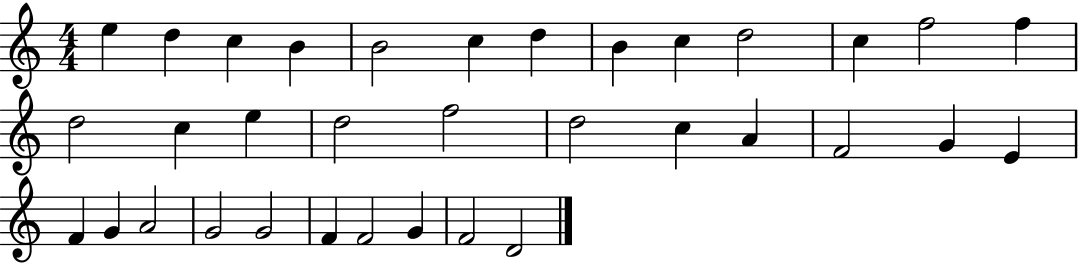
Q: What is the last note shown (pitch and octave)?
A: D4